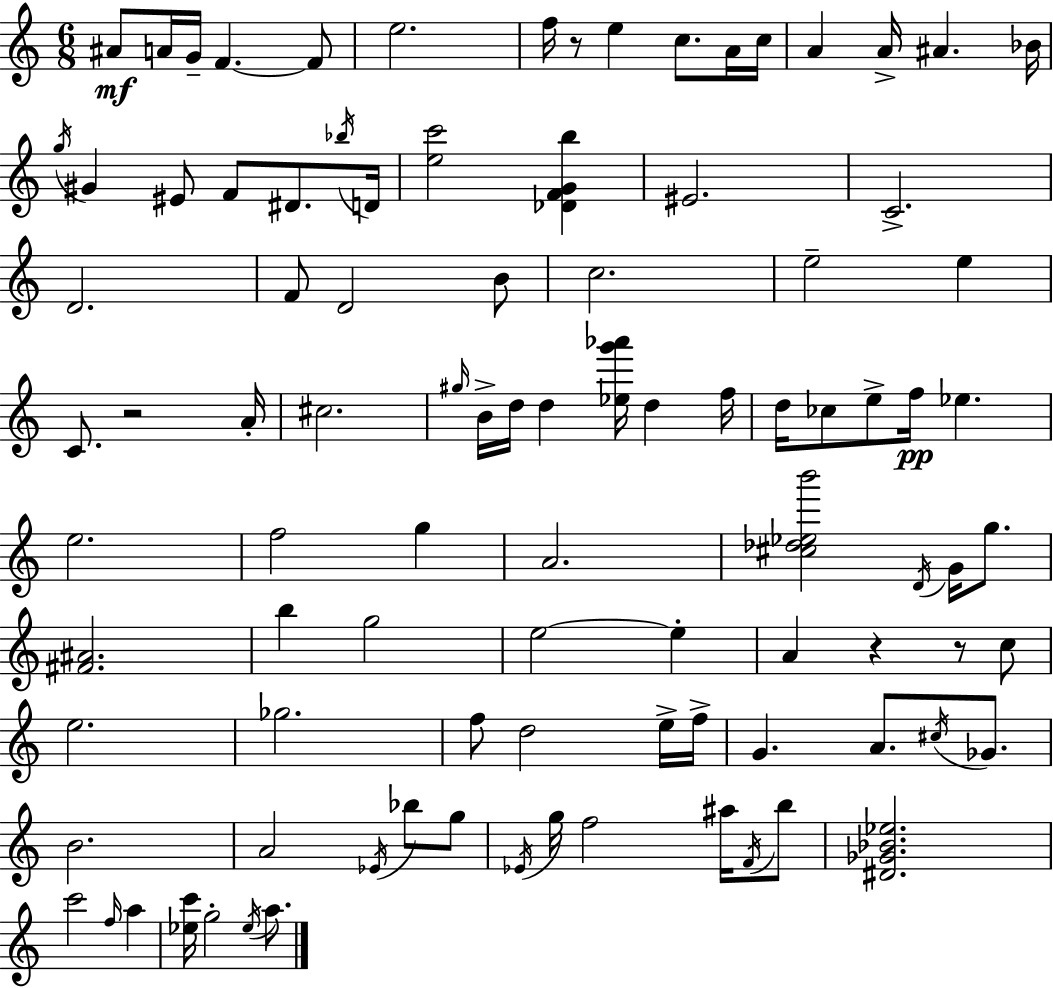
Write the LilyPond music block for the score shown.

{
  \clef treble
  \numericTimeSignature
  \time 6/8
  \key a \minor
  ais'8\mf a'16 g'16-- f'4.~ f'8 | e''2. | f''16 r8 e''4 c''8. a'16 c''16 | a'4 a'16-> ais'4. bes'16 | \break \acciaccatura { g''16 } gis'4 eis'8 f'8 dis'8. \acciaccatura { bes''16 } d'16 | <e'' c'''>2 <des' f' g' b''>4 | eis'2. | c'2.-> | \break d'2. | f'8 d'2 b'8 | c''2. | e''2-- e''4 | \break c'8. r2 a'16-. | cis''2. | \grace { gis''16 } b'16-> d''16 d''4 <ees'' g''' aes'''>16 d''4 f''16 | d''16 ces''8 e''8-> f''16\pp ees''4. | \break e''2. | f''2 g''4 | a'2. | <cis'' des'' ees'' b'''>2 \acciaccatura { d'16 } g'16 g''8. | \break <fis' ais'>2. | b''4 g''2 | e''2~ e''4-. | a'4 r4 r8 c''8 | \break e''2. | ges''2. | f''8 d''2 e''16-> f''16-> | g'4. a'8. \acciaccatura { cis''16 } ges'8. | \break b'2. | a'2 \acciaccatura { ees'16 } bes''8 g''8 | \acciaccatura { ees'16 } g''16 f''2 ais''16 \acciaccatura { f'16 } b''8 | <dis' ges' bes' ees''>2. | \break c'''2 \grace { f''16 } a''4 | <ees'' c'''>16 g''2-. \acciaccatura { ees''16 } a''8. | \bar "|."
}